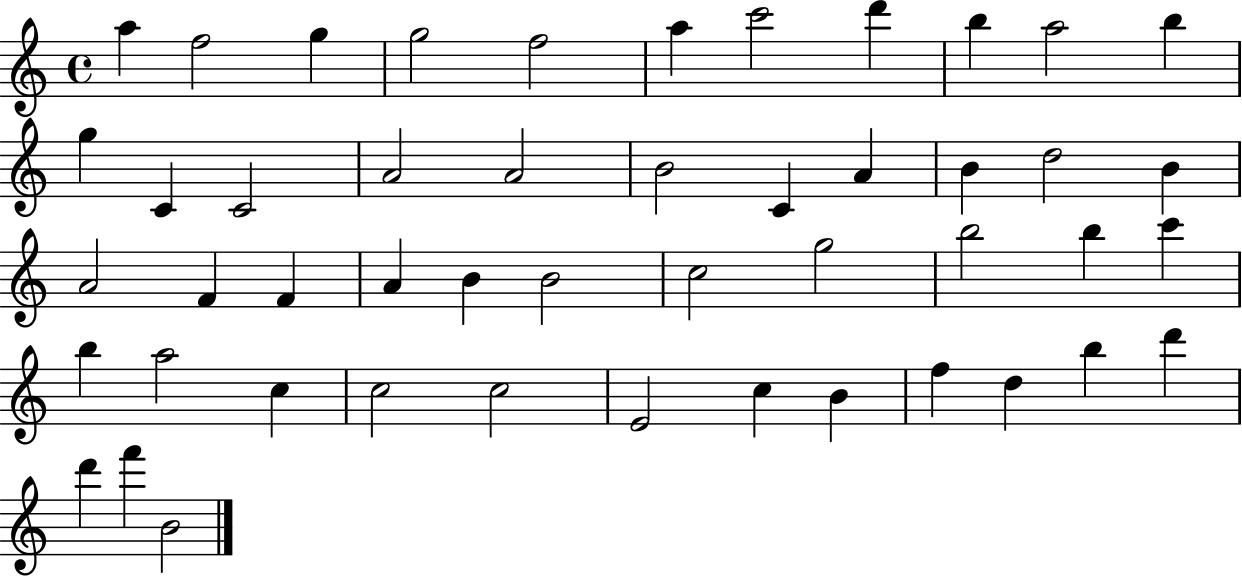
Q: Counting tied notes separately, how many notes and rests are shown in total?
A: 48